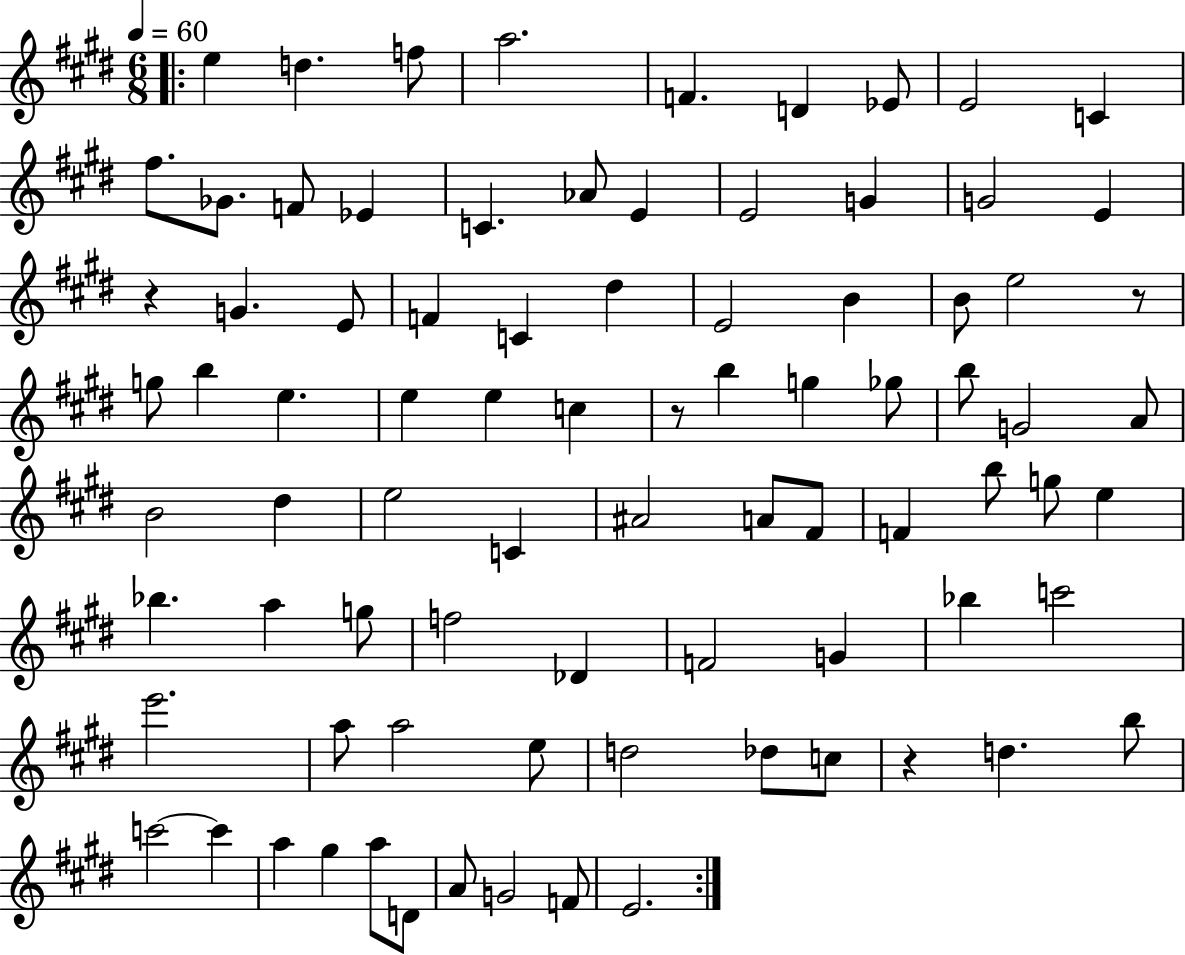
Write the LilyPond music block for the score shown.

{
  \clef treble
  \numericTimeSignature
  \time 6/8
  \key e \major
  \tempo 4 = 60
  \repeat volta 2 { \bar ".|:" e''4 d''4. f''8 | a''2. | f'4. d'4 ees'8 | e'2 c'4 | \break fis''8. ges'8. f'8 ees'4 | c'4. aes'8 e'4 | e'2 g'4 | g'2 e'4 | \break r4 g'4. e'8 | f'4 c'4 dis''4 | e'2 b'4 | b'8 e''2 r8 | \break g''8 b''4 e''4. | e''4 e''4 c''4 | r8 b''4 g''4 ges''8 | b''8 g'2 a'8 | \break b'2 dis''4 | e''2 c'4 | ais'2 a'8 fis'8 | f'4 b''8 g''8 e''4 | \break bes''4. a''4 g''8 | f''2 des'4 | f'2 g'4 | bes''4 c'''2 | \break e'''2. | a''8 a''2 e''8 | d''2 des''8 c''8 | r4 d''4. b''8 | \break c'''2~ c'''4 | a''4 gis''4 a''8 d'8 | a'8 g'2 f'8 | e'2. | \break }
}